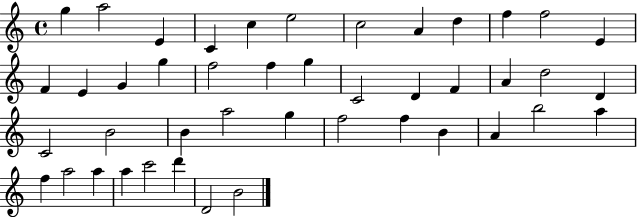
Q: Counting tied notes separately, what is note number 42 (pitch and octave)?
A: D6